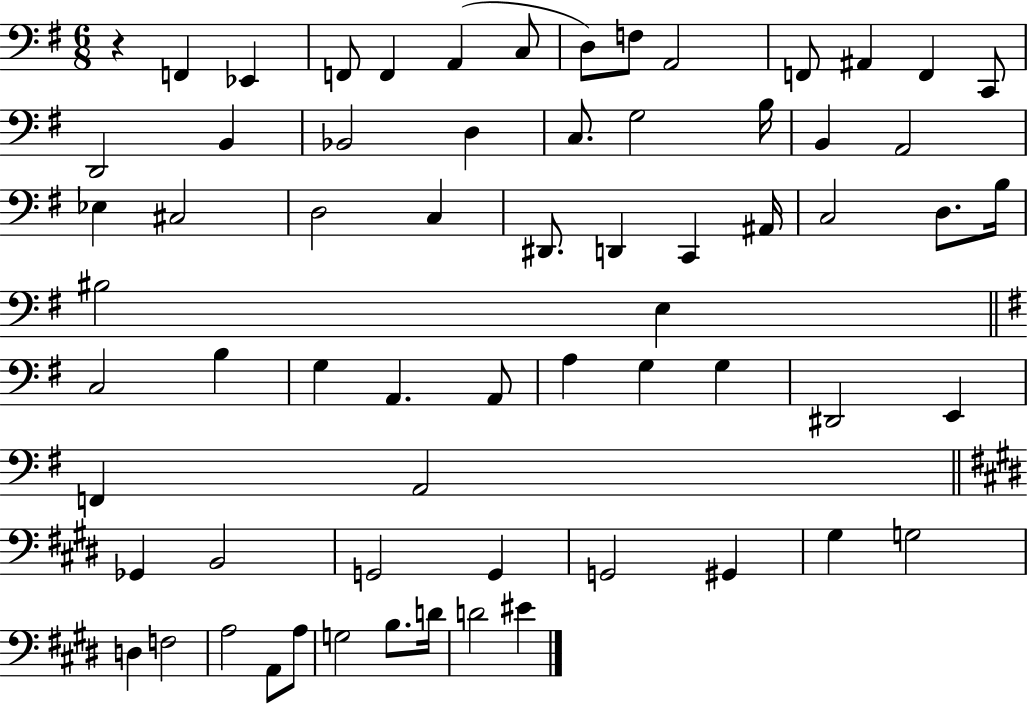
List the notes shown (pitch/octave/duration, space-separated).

R/q F2/q Eb2/q F2/e F2/q A2/q C3/e D3/e F3/e A2/h F2/e A#2/q F2/q C2/e D2/h B2/q Bb2/h D3/q C3/e. G3/h B3/s B2/q A2/h Eb3/q C#3/h D3/h C3/q D#2/e. D2/q C2/q A#2/s C3/h D3/e. B3/s B#3/h E3/q C3/h B3/q G3/q A2/q. A2/e A3/q G3/q G3/q D#2/h E2/q F2/q A2/h Gb2/q B2/h G2/h G2/q G2/h G#2/q G#3/q G3/h D3/q F3/h A3/h A2/e A3/e G3/h B3/e. D4/s D4/h E#4/q